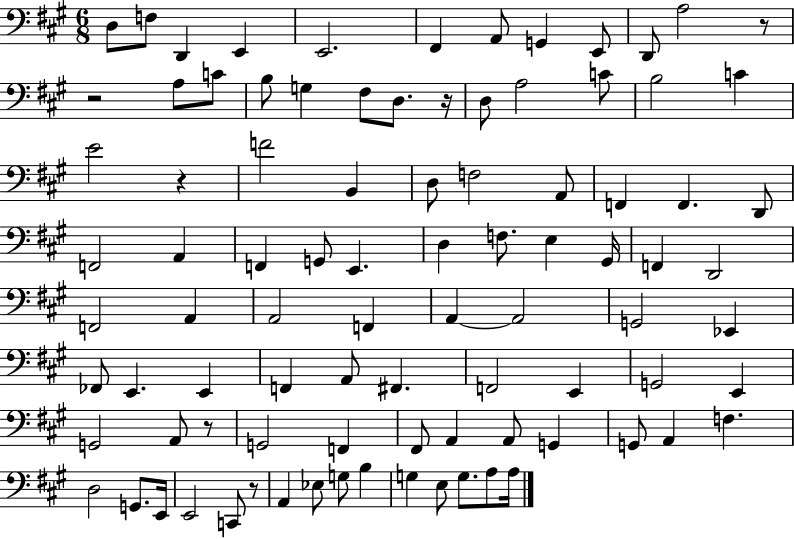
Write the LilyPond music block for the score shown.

{
  \clef bass
  \numericTimeSignature
  \time 6/8
  \key a \major
  d8 f8 d,4 e,4 | e,2. | fis,4 a,8 g,4 e,8 | d,8 a2 r8 | \break r2 a8 c'8 | b8 g4 fis8 d8. r16 | d8 a2 c'8 | b2 c'4 | \break e'2 r4 | f'2 b,4 | d8 f2 a,8 | f,4 f,4. d,8 | \break f,2 a,4 | f,4 g,8 e,4. | d4 f8. e4 gis,16 | f,4 d,2 | \break f,2 a,4 | a,2 f,4 | a,4~ a,2 | g,2 ees,4 | \break fes,8 e,4. e,4 | f,4 a,8 fis,4. | f,2 e,4 | g,2 e,4 | \break g,2 a,8 r8 | g,2 f,4 | fis,8 a,4 a,8 g,4 | g,8 a,4 f4. | \break d2 g,8. e,16 | e,2 c,8 r8 | a,4 ees8 g8 b4 | g4 e8 g8. a8 a16 | \break \bar "|."
}